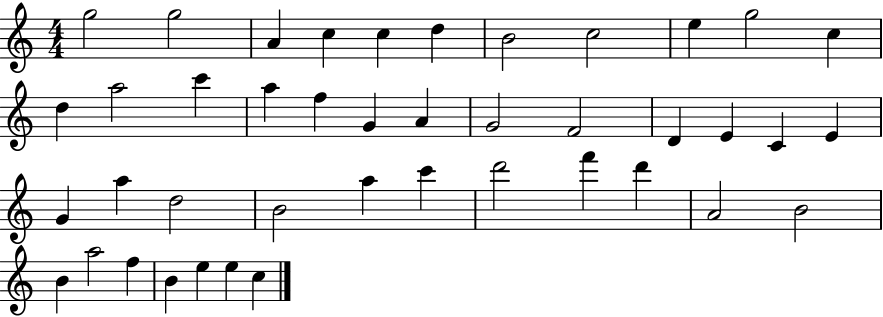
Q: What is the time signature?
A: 4/4